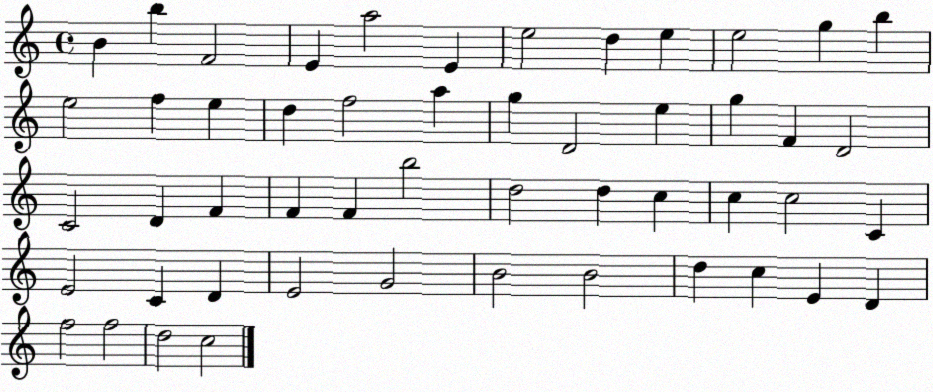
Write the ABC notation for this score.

X:1
T:
M:C
L:1/8
K:C
B2 b2 F4 | E2 a4 E2 | e4 d2 e2 | e4 g2 b2 |
e4 f2 e2 | d2 f4 a2 | g2 D4 e2 | g2 F2 D4 |
C4 D2 F2 | F2 F2 b4 | d4 d2 c2 | c2 c4 C2 |
E4 C2 D2 | E4 G4 | B4 B4 | d2 c2 E2 D2 |
f4 f4 | d4 c4 |]